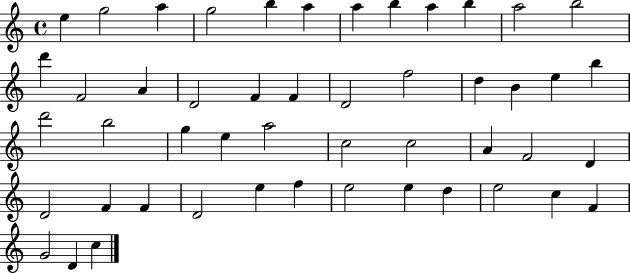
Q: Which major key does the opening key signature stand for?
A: C major